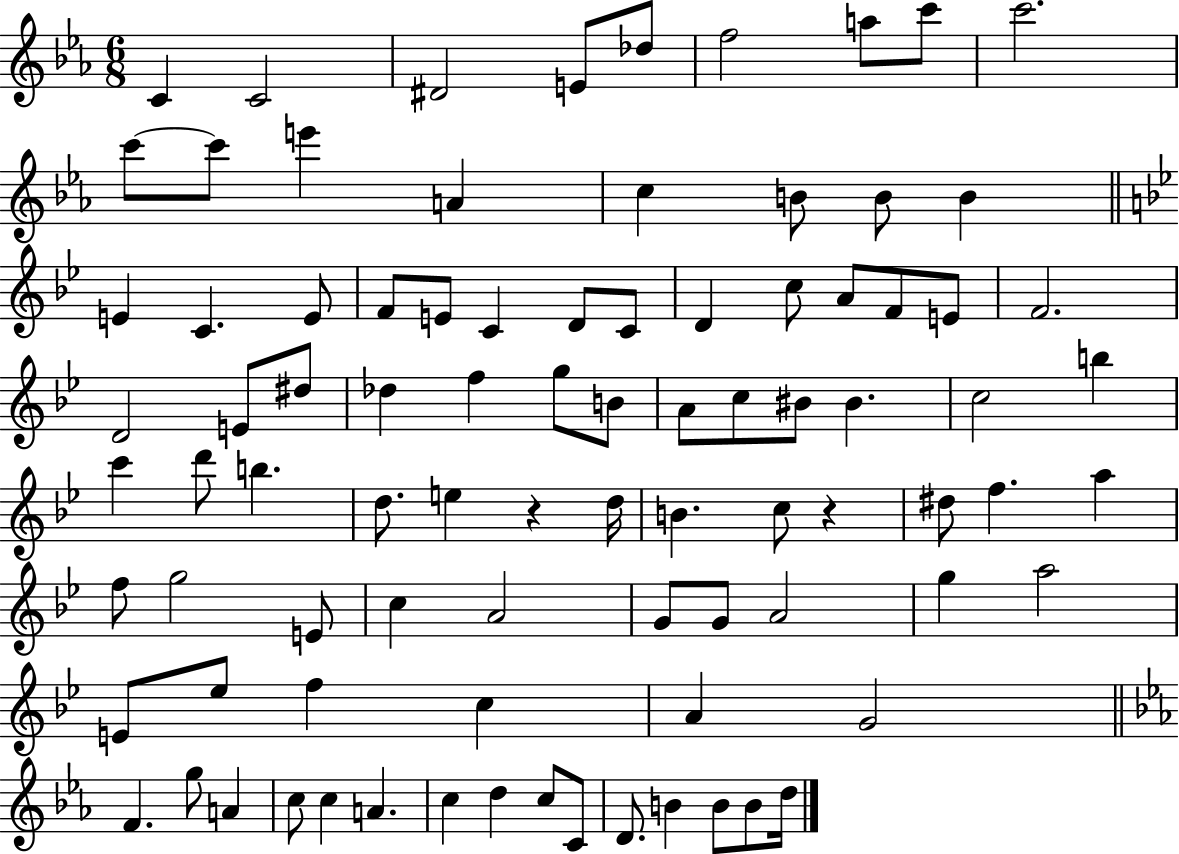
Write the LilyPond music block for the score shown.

{
  \clef treble
  \numericTimeSignature
  \time 6/8
  \key ees \major
  c'4 c'2 | dis'2 e'8 des''8 | f''2 a''8 c'''8 | c'''2. | \break c'''8~ c'''8 e'''4 a'4 | c''4 b'8 b'8 b'4 | \bar "||" \break \key g \minor e'4 c'4. e'8 | f'8 e'8 c'4 d'8 c'8 | d'4 c''8 a'8 f'8 e'8 | f'2. | \break d'2 e'8 dis''8 | des''4 f''4 g''8 b'8 | a'8 c''8 bis'8 bis'4. | c''2 b''4 | \break c'''4 d'''8 b''4. | d''8. e''4 r4 d''16 | b'4. c''8 r4 | dis''8 f''4. a''4 | \break f''8 g''2 e'8 | c''4 a'2 | g'8 g'8 a'2 | g''4 a''2 | \break e'8 ees''8 f''4 c''4 | a'4 g'2 | \bar "||" \break \key ees \major f'4. g''8 a'4 | c''8 c''4 a'4. | c''4 d''4 c''8 c'8 | d'8. b'4 b'8 b'8 d''16 | \break \bar "|."
}